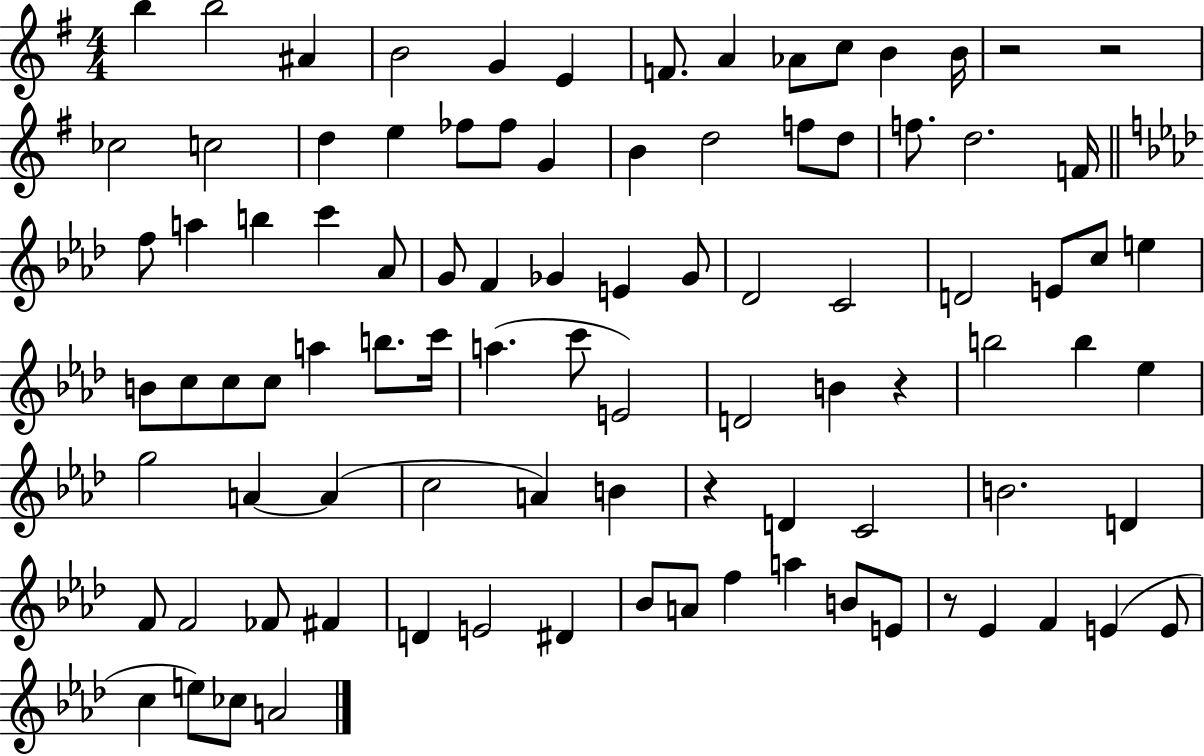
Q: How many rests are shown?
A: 5